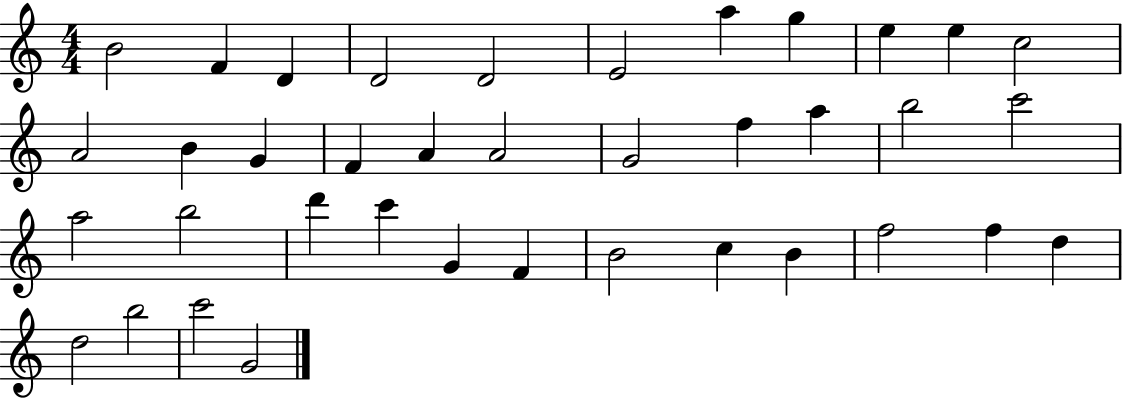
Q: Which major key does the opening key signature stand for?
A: C major